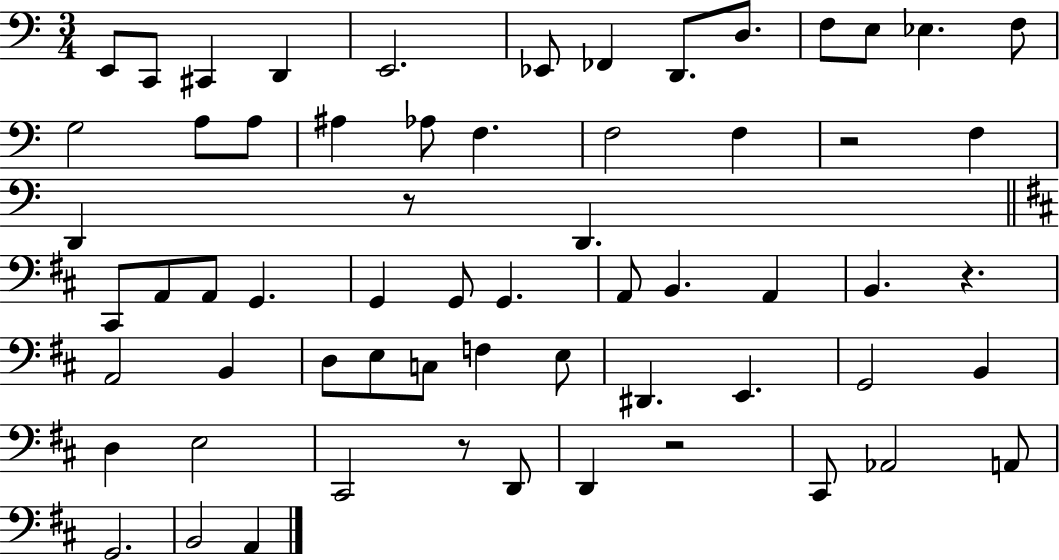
X:1
T:
M:3/4
L:1/8
K:C clef=bass
E,, C,, ^C,,2 D,,2 | E,,6 | _E,, _F,,2 D,,3/2 D,3/2 | F, E, _E,3 F, |
G,4 A, A, | ^A,2 _A, F,3 | F,4 F,2 | z4 F,2 |
D,,2 z D,,3 ||
K:Bm clef=bass
C,, A,, A,, G,,3 | G,,2 G,, G,,3 | A,, B,,3 A,,2 | B,,3 z3 |
A,,4 B,,2 | D, E, =C, =F,2 E, | ^D,,3 E,,3 | G,,4 B,,2 |
D,2 E,4 | C,,4 z D,, | D,,2 z4 | C,, _A,,4 =A,, |
G,,6 | B,,4 A,,2 |]